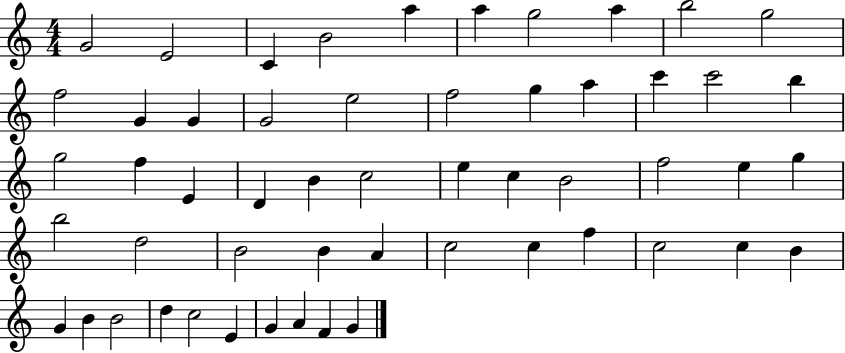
G4/h E4/h C4/q B4/h A5/q A5/q G5/h A5/q B5/h G5/h F5/h G4/q G4/q G4/h E5/h F5/h G5/q A5/q C6/q C6/h B5/q G5/h F5/q E4/q D4/q B4/q C5/h E5/q C5/q B4/h F5/h E5/q G5/q B5/h D5/h B4/h B4/q A4/q C5/h C5/q F5/q C5/h C5/q B4/q G4/q B4/q B4/h D5/q C5/h E4/q G4/q A4/q F4/q G4/q